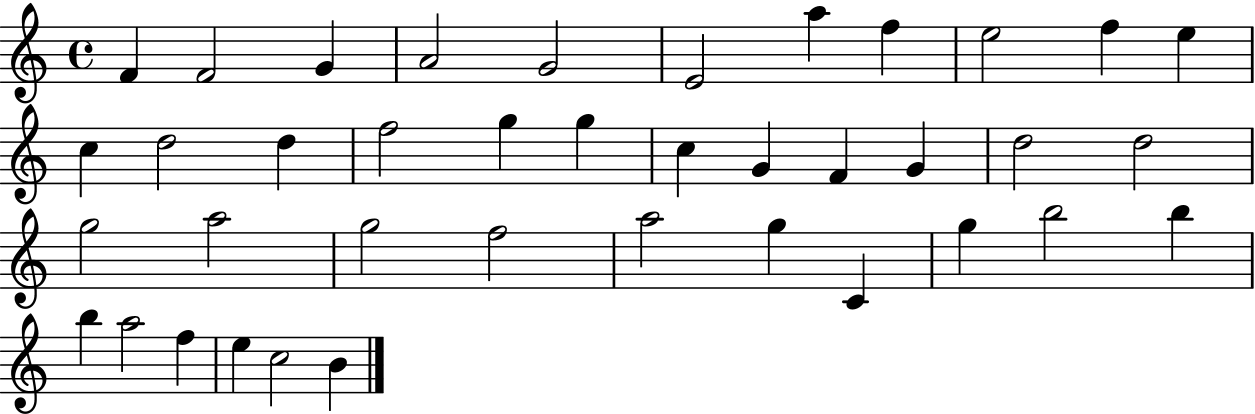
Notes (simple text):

F4/q F4/h G4/q A4/h G4/h E4/h A5/q F5/q E5/h F5/q E5/q C5/q D5/h D5/q F5/h G5/q G5/q C5/q G4/q F4/q G4/q D5/h D5/h G5/h A5/h G5/h F5/h A5/h G5/q C4/q G5/q B5/h B5/q B5/q A5/h F5/q E5/q C5/h B4/q